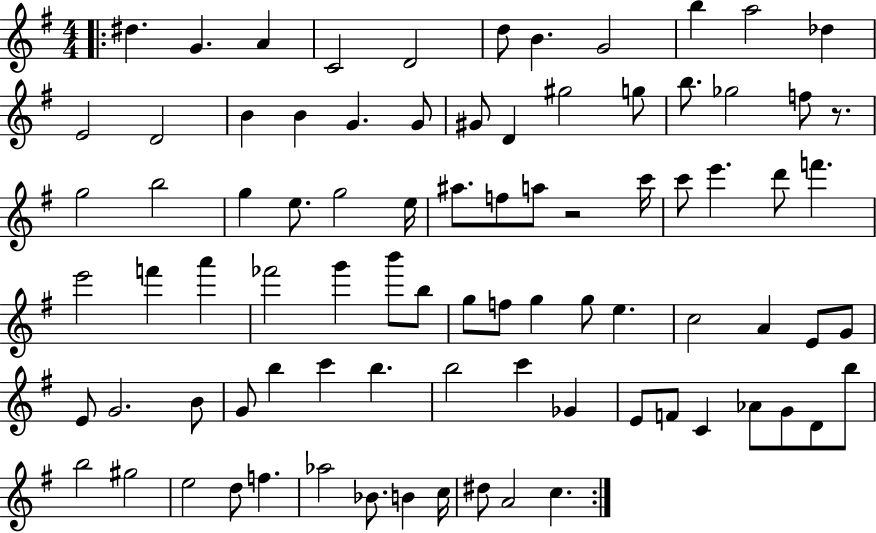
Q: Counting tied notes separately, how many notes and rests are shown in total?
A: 85